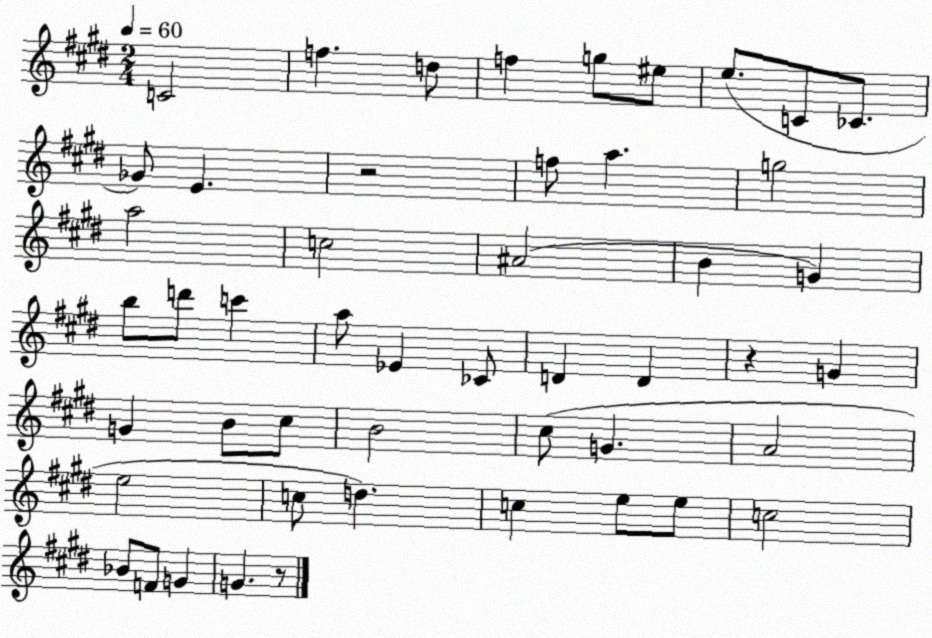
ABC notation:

X:1
T:
M:2/4
L:1/8
Q:1/4=60
K:E
=C4 | =f3 =d | =f2 =g ^e | (e3/2 =C _C3/2 |
_G) E3 | z4 | =f a3 | =g4 |
a4 | =c4 | (^A4 | B2 =G2) |
b =d' =c'2 | a _E2 _C | =D2 =D2 | z2 =G2 |
=G2 B c | B4 | (c =G3 | A4 |
e4 | =c =d3) | =c2 e e | =c4 |
_B =F =G2 | =G3 z |]